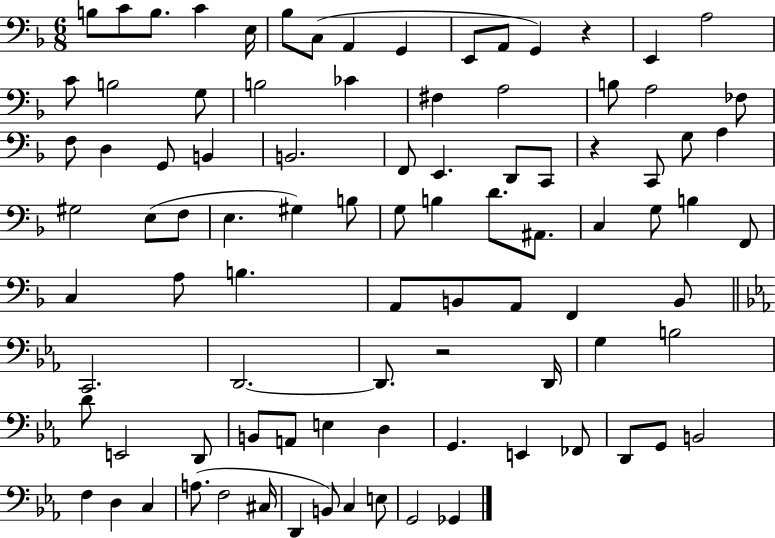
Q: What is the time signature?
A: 6/8